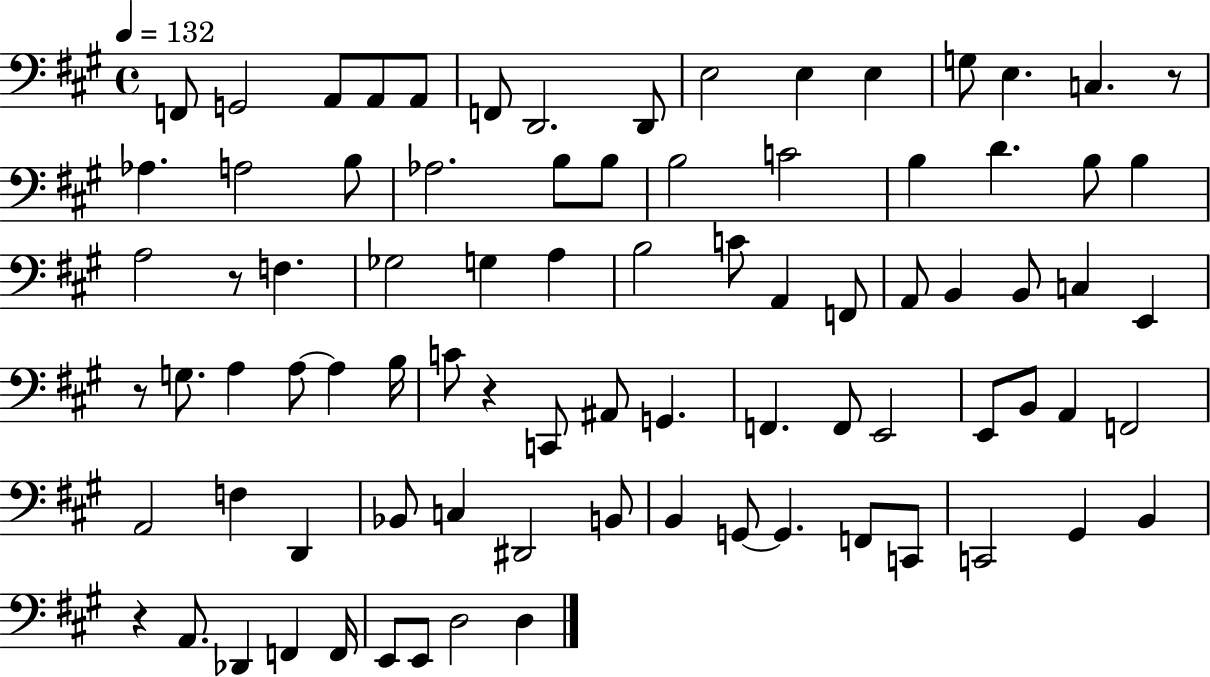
X:1
T:
M:C
L:1/8
Q:1/4=132
K:A clef=bass
=F,, =G,,4 A,, A,, A,, | =F,, D,,6 D,, | E,4 E,2 E,2 | =G, E,3 =C,3 z |
_A,3 =A,4 B, | _A,6 B, B, | B,4 =C4 | B,2 D3 B, B,2 |
A,4 z =F,3 | _G,4 =G,2 A,2 | B,4 =C A,,2 =F,, | A,, B,,2 B,, =C,2 E,,2 |
z =G,3/2 A,2 A,- A,2 B,/2 | =C z2 =C,, ^A,, =G,,3 | =F,,3 =F,, E,,4 | E,, B,, A,,2 =F,,4 |
A,,4 =F,2 D,,2 | _B,, =C,2 ^D,,4 =B,, | B,,2 =G,,- =G,,3 =F,, =C,, | =C,,4 G,,2 B,,2 |
z2 A,,3/2 _D,,2 =F,,2 =F,,/2 | E,, E,, D,4 D,2 |]